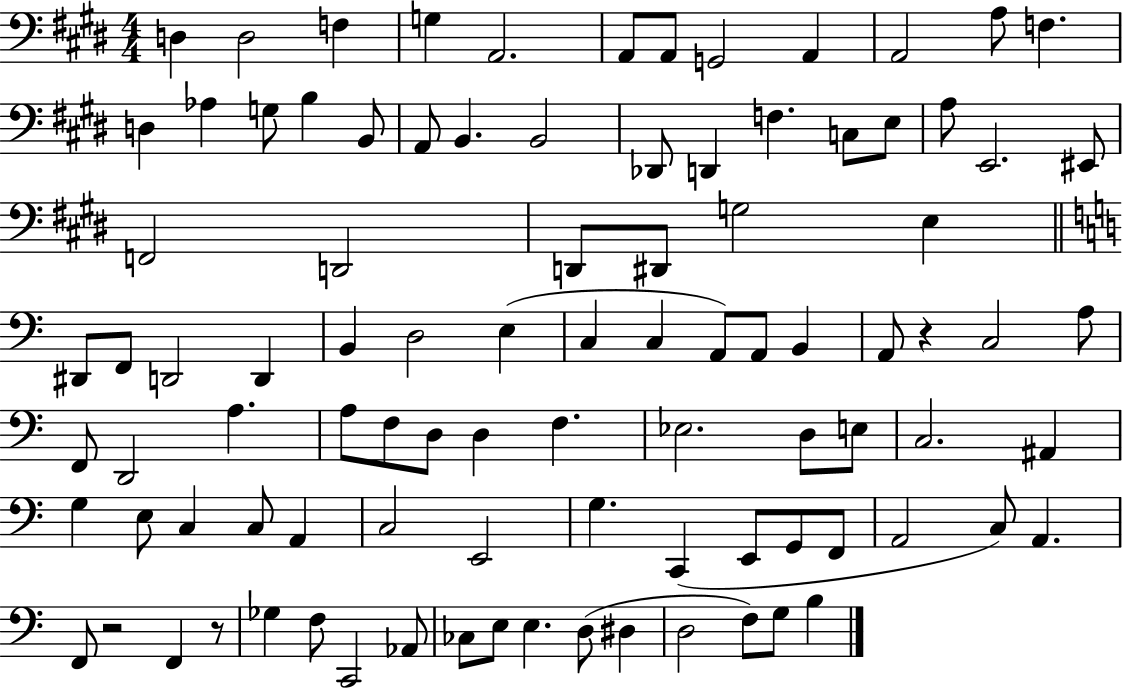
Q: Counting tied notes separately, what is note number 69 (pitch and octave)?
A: E2